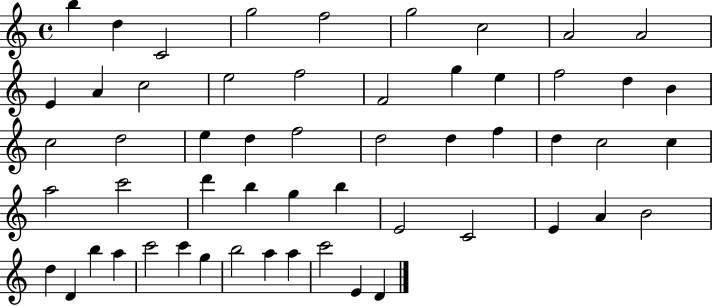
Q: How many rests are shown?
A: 0